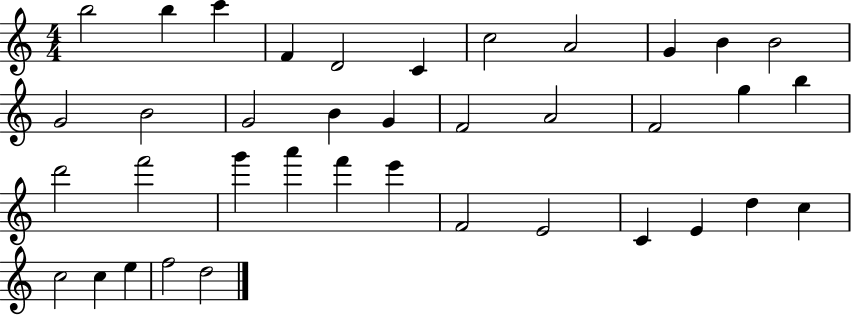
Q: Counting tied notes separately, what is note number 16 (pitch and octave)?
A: G4